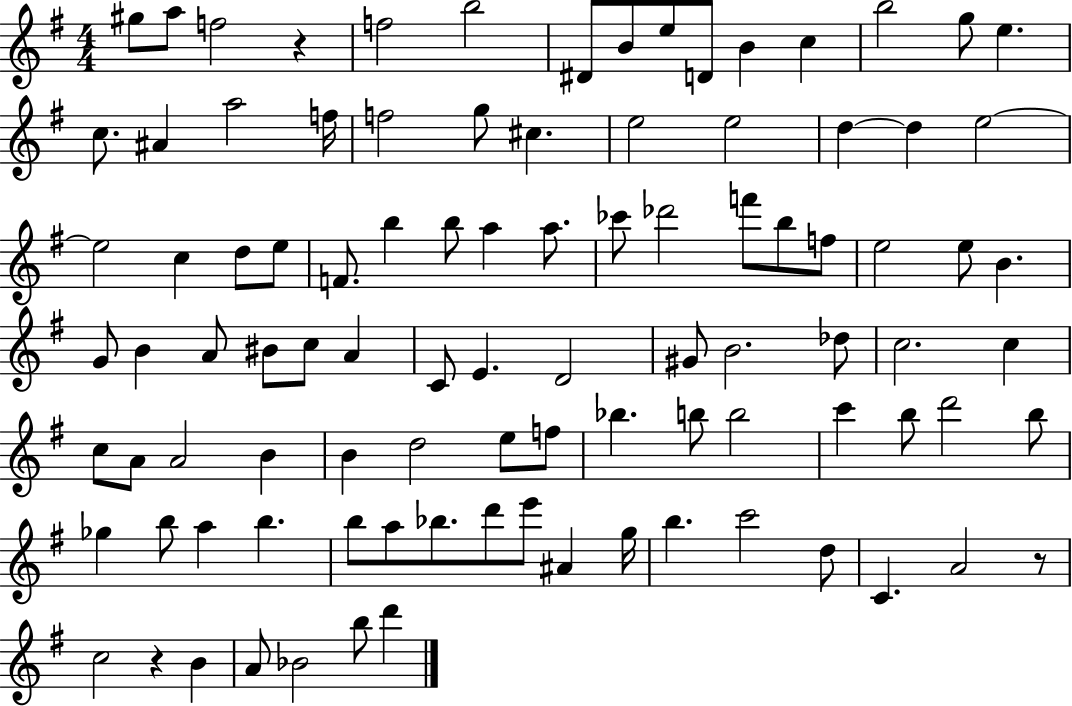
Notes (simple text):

G#5/e A5/e F5/h R/q F5/h B5/h D#4/e B4/e E5/e D4/e B4/q C5/q B5/h G5/e E5/q. C5/e. A#4/q A5/h F5/s F5/h G5/e C#5/q. E5/h E5/h D5/q D5/q E5/h E5/h C5/q D5/e E5/e F4/e. B5/q B5/e A5/q A5/e. Cb6/e Db6/h F6/e B5/e F5/e E5/h E5/e B4/q. G4/e B4/q A4/e B#4/e C5/e A4/q C4/e E4/q. D4/h G#4/e B4/h. Db5/e C5/h. C5/q C5/e A4/e A4/h B4/q B4/q D5/h E5/e F5/e Bb5/q. B5/e B5/h C6/q B5/e D6/h B5/e Gb5/q B5/e A5/q B5/q. B5/e A5/e Bb5/e. D6/e E6/e A#4/q G5/s B5/q. C6/h D5/e C4/q. A4/h R/e C5/h R/q B4/q A4/e Bb4/h B5/e D6/q